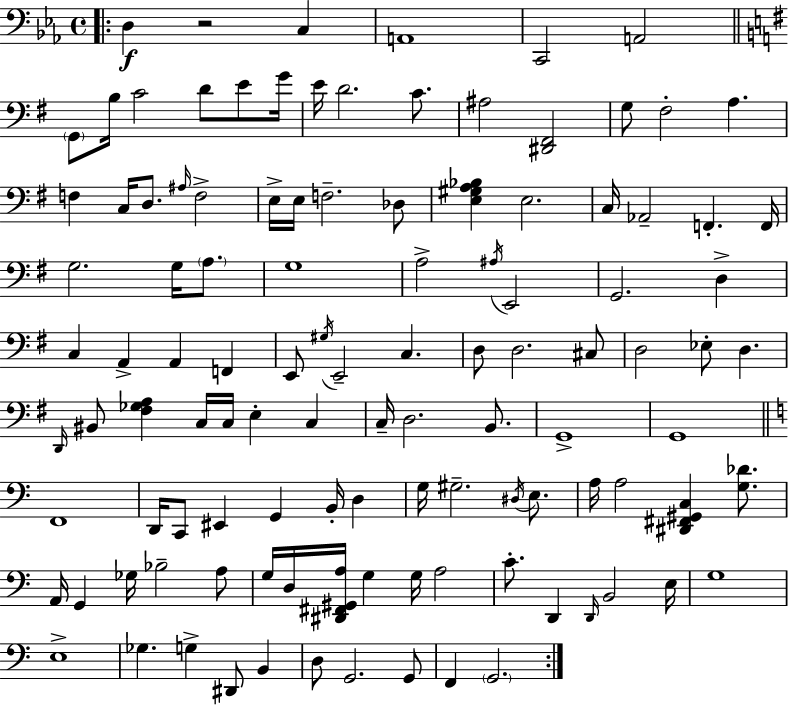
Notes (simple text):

D3/q R/h C3/q A2/w C2/h A2/h G2/e B3/s C4/h D4/e E4/e G4/s E4/s D4/h. C4/e. A#3/h [D#2,F#2]/h G3/e F#3/h A3/q. F3/q C3/s D3/e. {A#3/s} F3/h E3/s E3/s F3/h. Db3/e [E3,G#3,A3,Bb3]/q E3/h. C3/s Ab2/h F2/q. F2/s G3/h. G3/s A3/e. G3/w A3/h {A#3/s} E2/h G2/h. D3/q C3/q A2/q A2/q F2/q E2/e {G#3/s} E2/h C3/q. D3/e D3/h. C#3/e D3/h Eb3/e D3/q. {D2/s} B#2/e [F#3,Gb3,A3]/q C3/s C3/s E3/q C3/q C3/s D3/h. B2/e. G2/w G2/w F2/w D2/s C2/e E#2/q G2/q B2/s D3/q G3/s G#3/h. {D#3/s} E3/e. A3/s A3/h [D#2,F#2,G#2,C3]/q [G3,Db4]/e. A2/s G2/q Gb3/s Bb3/h A3/e G3/s D3/s [D#2,F#2,G#2,A3]/s G3/q G3/s A3/h C4/e. D2/q {D2/s} B2/h E3/s G3/w E3/w Gb3/q. G3/q D#2/e B2/q D3/e G2/h. G2/e F2/q G2/h.